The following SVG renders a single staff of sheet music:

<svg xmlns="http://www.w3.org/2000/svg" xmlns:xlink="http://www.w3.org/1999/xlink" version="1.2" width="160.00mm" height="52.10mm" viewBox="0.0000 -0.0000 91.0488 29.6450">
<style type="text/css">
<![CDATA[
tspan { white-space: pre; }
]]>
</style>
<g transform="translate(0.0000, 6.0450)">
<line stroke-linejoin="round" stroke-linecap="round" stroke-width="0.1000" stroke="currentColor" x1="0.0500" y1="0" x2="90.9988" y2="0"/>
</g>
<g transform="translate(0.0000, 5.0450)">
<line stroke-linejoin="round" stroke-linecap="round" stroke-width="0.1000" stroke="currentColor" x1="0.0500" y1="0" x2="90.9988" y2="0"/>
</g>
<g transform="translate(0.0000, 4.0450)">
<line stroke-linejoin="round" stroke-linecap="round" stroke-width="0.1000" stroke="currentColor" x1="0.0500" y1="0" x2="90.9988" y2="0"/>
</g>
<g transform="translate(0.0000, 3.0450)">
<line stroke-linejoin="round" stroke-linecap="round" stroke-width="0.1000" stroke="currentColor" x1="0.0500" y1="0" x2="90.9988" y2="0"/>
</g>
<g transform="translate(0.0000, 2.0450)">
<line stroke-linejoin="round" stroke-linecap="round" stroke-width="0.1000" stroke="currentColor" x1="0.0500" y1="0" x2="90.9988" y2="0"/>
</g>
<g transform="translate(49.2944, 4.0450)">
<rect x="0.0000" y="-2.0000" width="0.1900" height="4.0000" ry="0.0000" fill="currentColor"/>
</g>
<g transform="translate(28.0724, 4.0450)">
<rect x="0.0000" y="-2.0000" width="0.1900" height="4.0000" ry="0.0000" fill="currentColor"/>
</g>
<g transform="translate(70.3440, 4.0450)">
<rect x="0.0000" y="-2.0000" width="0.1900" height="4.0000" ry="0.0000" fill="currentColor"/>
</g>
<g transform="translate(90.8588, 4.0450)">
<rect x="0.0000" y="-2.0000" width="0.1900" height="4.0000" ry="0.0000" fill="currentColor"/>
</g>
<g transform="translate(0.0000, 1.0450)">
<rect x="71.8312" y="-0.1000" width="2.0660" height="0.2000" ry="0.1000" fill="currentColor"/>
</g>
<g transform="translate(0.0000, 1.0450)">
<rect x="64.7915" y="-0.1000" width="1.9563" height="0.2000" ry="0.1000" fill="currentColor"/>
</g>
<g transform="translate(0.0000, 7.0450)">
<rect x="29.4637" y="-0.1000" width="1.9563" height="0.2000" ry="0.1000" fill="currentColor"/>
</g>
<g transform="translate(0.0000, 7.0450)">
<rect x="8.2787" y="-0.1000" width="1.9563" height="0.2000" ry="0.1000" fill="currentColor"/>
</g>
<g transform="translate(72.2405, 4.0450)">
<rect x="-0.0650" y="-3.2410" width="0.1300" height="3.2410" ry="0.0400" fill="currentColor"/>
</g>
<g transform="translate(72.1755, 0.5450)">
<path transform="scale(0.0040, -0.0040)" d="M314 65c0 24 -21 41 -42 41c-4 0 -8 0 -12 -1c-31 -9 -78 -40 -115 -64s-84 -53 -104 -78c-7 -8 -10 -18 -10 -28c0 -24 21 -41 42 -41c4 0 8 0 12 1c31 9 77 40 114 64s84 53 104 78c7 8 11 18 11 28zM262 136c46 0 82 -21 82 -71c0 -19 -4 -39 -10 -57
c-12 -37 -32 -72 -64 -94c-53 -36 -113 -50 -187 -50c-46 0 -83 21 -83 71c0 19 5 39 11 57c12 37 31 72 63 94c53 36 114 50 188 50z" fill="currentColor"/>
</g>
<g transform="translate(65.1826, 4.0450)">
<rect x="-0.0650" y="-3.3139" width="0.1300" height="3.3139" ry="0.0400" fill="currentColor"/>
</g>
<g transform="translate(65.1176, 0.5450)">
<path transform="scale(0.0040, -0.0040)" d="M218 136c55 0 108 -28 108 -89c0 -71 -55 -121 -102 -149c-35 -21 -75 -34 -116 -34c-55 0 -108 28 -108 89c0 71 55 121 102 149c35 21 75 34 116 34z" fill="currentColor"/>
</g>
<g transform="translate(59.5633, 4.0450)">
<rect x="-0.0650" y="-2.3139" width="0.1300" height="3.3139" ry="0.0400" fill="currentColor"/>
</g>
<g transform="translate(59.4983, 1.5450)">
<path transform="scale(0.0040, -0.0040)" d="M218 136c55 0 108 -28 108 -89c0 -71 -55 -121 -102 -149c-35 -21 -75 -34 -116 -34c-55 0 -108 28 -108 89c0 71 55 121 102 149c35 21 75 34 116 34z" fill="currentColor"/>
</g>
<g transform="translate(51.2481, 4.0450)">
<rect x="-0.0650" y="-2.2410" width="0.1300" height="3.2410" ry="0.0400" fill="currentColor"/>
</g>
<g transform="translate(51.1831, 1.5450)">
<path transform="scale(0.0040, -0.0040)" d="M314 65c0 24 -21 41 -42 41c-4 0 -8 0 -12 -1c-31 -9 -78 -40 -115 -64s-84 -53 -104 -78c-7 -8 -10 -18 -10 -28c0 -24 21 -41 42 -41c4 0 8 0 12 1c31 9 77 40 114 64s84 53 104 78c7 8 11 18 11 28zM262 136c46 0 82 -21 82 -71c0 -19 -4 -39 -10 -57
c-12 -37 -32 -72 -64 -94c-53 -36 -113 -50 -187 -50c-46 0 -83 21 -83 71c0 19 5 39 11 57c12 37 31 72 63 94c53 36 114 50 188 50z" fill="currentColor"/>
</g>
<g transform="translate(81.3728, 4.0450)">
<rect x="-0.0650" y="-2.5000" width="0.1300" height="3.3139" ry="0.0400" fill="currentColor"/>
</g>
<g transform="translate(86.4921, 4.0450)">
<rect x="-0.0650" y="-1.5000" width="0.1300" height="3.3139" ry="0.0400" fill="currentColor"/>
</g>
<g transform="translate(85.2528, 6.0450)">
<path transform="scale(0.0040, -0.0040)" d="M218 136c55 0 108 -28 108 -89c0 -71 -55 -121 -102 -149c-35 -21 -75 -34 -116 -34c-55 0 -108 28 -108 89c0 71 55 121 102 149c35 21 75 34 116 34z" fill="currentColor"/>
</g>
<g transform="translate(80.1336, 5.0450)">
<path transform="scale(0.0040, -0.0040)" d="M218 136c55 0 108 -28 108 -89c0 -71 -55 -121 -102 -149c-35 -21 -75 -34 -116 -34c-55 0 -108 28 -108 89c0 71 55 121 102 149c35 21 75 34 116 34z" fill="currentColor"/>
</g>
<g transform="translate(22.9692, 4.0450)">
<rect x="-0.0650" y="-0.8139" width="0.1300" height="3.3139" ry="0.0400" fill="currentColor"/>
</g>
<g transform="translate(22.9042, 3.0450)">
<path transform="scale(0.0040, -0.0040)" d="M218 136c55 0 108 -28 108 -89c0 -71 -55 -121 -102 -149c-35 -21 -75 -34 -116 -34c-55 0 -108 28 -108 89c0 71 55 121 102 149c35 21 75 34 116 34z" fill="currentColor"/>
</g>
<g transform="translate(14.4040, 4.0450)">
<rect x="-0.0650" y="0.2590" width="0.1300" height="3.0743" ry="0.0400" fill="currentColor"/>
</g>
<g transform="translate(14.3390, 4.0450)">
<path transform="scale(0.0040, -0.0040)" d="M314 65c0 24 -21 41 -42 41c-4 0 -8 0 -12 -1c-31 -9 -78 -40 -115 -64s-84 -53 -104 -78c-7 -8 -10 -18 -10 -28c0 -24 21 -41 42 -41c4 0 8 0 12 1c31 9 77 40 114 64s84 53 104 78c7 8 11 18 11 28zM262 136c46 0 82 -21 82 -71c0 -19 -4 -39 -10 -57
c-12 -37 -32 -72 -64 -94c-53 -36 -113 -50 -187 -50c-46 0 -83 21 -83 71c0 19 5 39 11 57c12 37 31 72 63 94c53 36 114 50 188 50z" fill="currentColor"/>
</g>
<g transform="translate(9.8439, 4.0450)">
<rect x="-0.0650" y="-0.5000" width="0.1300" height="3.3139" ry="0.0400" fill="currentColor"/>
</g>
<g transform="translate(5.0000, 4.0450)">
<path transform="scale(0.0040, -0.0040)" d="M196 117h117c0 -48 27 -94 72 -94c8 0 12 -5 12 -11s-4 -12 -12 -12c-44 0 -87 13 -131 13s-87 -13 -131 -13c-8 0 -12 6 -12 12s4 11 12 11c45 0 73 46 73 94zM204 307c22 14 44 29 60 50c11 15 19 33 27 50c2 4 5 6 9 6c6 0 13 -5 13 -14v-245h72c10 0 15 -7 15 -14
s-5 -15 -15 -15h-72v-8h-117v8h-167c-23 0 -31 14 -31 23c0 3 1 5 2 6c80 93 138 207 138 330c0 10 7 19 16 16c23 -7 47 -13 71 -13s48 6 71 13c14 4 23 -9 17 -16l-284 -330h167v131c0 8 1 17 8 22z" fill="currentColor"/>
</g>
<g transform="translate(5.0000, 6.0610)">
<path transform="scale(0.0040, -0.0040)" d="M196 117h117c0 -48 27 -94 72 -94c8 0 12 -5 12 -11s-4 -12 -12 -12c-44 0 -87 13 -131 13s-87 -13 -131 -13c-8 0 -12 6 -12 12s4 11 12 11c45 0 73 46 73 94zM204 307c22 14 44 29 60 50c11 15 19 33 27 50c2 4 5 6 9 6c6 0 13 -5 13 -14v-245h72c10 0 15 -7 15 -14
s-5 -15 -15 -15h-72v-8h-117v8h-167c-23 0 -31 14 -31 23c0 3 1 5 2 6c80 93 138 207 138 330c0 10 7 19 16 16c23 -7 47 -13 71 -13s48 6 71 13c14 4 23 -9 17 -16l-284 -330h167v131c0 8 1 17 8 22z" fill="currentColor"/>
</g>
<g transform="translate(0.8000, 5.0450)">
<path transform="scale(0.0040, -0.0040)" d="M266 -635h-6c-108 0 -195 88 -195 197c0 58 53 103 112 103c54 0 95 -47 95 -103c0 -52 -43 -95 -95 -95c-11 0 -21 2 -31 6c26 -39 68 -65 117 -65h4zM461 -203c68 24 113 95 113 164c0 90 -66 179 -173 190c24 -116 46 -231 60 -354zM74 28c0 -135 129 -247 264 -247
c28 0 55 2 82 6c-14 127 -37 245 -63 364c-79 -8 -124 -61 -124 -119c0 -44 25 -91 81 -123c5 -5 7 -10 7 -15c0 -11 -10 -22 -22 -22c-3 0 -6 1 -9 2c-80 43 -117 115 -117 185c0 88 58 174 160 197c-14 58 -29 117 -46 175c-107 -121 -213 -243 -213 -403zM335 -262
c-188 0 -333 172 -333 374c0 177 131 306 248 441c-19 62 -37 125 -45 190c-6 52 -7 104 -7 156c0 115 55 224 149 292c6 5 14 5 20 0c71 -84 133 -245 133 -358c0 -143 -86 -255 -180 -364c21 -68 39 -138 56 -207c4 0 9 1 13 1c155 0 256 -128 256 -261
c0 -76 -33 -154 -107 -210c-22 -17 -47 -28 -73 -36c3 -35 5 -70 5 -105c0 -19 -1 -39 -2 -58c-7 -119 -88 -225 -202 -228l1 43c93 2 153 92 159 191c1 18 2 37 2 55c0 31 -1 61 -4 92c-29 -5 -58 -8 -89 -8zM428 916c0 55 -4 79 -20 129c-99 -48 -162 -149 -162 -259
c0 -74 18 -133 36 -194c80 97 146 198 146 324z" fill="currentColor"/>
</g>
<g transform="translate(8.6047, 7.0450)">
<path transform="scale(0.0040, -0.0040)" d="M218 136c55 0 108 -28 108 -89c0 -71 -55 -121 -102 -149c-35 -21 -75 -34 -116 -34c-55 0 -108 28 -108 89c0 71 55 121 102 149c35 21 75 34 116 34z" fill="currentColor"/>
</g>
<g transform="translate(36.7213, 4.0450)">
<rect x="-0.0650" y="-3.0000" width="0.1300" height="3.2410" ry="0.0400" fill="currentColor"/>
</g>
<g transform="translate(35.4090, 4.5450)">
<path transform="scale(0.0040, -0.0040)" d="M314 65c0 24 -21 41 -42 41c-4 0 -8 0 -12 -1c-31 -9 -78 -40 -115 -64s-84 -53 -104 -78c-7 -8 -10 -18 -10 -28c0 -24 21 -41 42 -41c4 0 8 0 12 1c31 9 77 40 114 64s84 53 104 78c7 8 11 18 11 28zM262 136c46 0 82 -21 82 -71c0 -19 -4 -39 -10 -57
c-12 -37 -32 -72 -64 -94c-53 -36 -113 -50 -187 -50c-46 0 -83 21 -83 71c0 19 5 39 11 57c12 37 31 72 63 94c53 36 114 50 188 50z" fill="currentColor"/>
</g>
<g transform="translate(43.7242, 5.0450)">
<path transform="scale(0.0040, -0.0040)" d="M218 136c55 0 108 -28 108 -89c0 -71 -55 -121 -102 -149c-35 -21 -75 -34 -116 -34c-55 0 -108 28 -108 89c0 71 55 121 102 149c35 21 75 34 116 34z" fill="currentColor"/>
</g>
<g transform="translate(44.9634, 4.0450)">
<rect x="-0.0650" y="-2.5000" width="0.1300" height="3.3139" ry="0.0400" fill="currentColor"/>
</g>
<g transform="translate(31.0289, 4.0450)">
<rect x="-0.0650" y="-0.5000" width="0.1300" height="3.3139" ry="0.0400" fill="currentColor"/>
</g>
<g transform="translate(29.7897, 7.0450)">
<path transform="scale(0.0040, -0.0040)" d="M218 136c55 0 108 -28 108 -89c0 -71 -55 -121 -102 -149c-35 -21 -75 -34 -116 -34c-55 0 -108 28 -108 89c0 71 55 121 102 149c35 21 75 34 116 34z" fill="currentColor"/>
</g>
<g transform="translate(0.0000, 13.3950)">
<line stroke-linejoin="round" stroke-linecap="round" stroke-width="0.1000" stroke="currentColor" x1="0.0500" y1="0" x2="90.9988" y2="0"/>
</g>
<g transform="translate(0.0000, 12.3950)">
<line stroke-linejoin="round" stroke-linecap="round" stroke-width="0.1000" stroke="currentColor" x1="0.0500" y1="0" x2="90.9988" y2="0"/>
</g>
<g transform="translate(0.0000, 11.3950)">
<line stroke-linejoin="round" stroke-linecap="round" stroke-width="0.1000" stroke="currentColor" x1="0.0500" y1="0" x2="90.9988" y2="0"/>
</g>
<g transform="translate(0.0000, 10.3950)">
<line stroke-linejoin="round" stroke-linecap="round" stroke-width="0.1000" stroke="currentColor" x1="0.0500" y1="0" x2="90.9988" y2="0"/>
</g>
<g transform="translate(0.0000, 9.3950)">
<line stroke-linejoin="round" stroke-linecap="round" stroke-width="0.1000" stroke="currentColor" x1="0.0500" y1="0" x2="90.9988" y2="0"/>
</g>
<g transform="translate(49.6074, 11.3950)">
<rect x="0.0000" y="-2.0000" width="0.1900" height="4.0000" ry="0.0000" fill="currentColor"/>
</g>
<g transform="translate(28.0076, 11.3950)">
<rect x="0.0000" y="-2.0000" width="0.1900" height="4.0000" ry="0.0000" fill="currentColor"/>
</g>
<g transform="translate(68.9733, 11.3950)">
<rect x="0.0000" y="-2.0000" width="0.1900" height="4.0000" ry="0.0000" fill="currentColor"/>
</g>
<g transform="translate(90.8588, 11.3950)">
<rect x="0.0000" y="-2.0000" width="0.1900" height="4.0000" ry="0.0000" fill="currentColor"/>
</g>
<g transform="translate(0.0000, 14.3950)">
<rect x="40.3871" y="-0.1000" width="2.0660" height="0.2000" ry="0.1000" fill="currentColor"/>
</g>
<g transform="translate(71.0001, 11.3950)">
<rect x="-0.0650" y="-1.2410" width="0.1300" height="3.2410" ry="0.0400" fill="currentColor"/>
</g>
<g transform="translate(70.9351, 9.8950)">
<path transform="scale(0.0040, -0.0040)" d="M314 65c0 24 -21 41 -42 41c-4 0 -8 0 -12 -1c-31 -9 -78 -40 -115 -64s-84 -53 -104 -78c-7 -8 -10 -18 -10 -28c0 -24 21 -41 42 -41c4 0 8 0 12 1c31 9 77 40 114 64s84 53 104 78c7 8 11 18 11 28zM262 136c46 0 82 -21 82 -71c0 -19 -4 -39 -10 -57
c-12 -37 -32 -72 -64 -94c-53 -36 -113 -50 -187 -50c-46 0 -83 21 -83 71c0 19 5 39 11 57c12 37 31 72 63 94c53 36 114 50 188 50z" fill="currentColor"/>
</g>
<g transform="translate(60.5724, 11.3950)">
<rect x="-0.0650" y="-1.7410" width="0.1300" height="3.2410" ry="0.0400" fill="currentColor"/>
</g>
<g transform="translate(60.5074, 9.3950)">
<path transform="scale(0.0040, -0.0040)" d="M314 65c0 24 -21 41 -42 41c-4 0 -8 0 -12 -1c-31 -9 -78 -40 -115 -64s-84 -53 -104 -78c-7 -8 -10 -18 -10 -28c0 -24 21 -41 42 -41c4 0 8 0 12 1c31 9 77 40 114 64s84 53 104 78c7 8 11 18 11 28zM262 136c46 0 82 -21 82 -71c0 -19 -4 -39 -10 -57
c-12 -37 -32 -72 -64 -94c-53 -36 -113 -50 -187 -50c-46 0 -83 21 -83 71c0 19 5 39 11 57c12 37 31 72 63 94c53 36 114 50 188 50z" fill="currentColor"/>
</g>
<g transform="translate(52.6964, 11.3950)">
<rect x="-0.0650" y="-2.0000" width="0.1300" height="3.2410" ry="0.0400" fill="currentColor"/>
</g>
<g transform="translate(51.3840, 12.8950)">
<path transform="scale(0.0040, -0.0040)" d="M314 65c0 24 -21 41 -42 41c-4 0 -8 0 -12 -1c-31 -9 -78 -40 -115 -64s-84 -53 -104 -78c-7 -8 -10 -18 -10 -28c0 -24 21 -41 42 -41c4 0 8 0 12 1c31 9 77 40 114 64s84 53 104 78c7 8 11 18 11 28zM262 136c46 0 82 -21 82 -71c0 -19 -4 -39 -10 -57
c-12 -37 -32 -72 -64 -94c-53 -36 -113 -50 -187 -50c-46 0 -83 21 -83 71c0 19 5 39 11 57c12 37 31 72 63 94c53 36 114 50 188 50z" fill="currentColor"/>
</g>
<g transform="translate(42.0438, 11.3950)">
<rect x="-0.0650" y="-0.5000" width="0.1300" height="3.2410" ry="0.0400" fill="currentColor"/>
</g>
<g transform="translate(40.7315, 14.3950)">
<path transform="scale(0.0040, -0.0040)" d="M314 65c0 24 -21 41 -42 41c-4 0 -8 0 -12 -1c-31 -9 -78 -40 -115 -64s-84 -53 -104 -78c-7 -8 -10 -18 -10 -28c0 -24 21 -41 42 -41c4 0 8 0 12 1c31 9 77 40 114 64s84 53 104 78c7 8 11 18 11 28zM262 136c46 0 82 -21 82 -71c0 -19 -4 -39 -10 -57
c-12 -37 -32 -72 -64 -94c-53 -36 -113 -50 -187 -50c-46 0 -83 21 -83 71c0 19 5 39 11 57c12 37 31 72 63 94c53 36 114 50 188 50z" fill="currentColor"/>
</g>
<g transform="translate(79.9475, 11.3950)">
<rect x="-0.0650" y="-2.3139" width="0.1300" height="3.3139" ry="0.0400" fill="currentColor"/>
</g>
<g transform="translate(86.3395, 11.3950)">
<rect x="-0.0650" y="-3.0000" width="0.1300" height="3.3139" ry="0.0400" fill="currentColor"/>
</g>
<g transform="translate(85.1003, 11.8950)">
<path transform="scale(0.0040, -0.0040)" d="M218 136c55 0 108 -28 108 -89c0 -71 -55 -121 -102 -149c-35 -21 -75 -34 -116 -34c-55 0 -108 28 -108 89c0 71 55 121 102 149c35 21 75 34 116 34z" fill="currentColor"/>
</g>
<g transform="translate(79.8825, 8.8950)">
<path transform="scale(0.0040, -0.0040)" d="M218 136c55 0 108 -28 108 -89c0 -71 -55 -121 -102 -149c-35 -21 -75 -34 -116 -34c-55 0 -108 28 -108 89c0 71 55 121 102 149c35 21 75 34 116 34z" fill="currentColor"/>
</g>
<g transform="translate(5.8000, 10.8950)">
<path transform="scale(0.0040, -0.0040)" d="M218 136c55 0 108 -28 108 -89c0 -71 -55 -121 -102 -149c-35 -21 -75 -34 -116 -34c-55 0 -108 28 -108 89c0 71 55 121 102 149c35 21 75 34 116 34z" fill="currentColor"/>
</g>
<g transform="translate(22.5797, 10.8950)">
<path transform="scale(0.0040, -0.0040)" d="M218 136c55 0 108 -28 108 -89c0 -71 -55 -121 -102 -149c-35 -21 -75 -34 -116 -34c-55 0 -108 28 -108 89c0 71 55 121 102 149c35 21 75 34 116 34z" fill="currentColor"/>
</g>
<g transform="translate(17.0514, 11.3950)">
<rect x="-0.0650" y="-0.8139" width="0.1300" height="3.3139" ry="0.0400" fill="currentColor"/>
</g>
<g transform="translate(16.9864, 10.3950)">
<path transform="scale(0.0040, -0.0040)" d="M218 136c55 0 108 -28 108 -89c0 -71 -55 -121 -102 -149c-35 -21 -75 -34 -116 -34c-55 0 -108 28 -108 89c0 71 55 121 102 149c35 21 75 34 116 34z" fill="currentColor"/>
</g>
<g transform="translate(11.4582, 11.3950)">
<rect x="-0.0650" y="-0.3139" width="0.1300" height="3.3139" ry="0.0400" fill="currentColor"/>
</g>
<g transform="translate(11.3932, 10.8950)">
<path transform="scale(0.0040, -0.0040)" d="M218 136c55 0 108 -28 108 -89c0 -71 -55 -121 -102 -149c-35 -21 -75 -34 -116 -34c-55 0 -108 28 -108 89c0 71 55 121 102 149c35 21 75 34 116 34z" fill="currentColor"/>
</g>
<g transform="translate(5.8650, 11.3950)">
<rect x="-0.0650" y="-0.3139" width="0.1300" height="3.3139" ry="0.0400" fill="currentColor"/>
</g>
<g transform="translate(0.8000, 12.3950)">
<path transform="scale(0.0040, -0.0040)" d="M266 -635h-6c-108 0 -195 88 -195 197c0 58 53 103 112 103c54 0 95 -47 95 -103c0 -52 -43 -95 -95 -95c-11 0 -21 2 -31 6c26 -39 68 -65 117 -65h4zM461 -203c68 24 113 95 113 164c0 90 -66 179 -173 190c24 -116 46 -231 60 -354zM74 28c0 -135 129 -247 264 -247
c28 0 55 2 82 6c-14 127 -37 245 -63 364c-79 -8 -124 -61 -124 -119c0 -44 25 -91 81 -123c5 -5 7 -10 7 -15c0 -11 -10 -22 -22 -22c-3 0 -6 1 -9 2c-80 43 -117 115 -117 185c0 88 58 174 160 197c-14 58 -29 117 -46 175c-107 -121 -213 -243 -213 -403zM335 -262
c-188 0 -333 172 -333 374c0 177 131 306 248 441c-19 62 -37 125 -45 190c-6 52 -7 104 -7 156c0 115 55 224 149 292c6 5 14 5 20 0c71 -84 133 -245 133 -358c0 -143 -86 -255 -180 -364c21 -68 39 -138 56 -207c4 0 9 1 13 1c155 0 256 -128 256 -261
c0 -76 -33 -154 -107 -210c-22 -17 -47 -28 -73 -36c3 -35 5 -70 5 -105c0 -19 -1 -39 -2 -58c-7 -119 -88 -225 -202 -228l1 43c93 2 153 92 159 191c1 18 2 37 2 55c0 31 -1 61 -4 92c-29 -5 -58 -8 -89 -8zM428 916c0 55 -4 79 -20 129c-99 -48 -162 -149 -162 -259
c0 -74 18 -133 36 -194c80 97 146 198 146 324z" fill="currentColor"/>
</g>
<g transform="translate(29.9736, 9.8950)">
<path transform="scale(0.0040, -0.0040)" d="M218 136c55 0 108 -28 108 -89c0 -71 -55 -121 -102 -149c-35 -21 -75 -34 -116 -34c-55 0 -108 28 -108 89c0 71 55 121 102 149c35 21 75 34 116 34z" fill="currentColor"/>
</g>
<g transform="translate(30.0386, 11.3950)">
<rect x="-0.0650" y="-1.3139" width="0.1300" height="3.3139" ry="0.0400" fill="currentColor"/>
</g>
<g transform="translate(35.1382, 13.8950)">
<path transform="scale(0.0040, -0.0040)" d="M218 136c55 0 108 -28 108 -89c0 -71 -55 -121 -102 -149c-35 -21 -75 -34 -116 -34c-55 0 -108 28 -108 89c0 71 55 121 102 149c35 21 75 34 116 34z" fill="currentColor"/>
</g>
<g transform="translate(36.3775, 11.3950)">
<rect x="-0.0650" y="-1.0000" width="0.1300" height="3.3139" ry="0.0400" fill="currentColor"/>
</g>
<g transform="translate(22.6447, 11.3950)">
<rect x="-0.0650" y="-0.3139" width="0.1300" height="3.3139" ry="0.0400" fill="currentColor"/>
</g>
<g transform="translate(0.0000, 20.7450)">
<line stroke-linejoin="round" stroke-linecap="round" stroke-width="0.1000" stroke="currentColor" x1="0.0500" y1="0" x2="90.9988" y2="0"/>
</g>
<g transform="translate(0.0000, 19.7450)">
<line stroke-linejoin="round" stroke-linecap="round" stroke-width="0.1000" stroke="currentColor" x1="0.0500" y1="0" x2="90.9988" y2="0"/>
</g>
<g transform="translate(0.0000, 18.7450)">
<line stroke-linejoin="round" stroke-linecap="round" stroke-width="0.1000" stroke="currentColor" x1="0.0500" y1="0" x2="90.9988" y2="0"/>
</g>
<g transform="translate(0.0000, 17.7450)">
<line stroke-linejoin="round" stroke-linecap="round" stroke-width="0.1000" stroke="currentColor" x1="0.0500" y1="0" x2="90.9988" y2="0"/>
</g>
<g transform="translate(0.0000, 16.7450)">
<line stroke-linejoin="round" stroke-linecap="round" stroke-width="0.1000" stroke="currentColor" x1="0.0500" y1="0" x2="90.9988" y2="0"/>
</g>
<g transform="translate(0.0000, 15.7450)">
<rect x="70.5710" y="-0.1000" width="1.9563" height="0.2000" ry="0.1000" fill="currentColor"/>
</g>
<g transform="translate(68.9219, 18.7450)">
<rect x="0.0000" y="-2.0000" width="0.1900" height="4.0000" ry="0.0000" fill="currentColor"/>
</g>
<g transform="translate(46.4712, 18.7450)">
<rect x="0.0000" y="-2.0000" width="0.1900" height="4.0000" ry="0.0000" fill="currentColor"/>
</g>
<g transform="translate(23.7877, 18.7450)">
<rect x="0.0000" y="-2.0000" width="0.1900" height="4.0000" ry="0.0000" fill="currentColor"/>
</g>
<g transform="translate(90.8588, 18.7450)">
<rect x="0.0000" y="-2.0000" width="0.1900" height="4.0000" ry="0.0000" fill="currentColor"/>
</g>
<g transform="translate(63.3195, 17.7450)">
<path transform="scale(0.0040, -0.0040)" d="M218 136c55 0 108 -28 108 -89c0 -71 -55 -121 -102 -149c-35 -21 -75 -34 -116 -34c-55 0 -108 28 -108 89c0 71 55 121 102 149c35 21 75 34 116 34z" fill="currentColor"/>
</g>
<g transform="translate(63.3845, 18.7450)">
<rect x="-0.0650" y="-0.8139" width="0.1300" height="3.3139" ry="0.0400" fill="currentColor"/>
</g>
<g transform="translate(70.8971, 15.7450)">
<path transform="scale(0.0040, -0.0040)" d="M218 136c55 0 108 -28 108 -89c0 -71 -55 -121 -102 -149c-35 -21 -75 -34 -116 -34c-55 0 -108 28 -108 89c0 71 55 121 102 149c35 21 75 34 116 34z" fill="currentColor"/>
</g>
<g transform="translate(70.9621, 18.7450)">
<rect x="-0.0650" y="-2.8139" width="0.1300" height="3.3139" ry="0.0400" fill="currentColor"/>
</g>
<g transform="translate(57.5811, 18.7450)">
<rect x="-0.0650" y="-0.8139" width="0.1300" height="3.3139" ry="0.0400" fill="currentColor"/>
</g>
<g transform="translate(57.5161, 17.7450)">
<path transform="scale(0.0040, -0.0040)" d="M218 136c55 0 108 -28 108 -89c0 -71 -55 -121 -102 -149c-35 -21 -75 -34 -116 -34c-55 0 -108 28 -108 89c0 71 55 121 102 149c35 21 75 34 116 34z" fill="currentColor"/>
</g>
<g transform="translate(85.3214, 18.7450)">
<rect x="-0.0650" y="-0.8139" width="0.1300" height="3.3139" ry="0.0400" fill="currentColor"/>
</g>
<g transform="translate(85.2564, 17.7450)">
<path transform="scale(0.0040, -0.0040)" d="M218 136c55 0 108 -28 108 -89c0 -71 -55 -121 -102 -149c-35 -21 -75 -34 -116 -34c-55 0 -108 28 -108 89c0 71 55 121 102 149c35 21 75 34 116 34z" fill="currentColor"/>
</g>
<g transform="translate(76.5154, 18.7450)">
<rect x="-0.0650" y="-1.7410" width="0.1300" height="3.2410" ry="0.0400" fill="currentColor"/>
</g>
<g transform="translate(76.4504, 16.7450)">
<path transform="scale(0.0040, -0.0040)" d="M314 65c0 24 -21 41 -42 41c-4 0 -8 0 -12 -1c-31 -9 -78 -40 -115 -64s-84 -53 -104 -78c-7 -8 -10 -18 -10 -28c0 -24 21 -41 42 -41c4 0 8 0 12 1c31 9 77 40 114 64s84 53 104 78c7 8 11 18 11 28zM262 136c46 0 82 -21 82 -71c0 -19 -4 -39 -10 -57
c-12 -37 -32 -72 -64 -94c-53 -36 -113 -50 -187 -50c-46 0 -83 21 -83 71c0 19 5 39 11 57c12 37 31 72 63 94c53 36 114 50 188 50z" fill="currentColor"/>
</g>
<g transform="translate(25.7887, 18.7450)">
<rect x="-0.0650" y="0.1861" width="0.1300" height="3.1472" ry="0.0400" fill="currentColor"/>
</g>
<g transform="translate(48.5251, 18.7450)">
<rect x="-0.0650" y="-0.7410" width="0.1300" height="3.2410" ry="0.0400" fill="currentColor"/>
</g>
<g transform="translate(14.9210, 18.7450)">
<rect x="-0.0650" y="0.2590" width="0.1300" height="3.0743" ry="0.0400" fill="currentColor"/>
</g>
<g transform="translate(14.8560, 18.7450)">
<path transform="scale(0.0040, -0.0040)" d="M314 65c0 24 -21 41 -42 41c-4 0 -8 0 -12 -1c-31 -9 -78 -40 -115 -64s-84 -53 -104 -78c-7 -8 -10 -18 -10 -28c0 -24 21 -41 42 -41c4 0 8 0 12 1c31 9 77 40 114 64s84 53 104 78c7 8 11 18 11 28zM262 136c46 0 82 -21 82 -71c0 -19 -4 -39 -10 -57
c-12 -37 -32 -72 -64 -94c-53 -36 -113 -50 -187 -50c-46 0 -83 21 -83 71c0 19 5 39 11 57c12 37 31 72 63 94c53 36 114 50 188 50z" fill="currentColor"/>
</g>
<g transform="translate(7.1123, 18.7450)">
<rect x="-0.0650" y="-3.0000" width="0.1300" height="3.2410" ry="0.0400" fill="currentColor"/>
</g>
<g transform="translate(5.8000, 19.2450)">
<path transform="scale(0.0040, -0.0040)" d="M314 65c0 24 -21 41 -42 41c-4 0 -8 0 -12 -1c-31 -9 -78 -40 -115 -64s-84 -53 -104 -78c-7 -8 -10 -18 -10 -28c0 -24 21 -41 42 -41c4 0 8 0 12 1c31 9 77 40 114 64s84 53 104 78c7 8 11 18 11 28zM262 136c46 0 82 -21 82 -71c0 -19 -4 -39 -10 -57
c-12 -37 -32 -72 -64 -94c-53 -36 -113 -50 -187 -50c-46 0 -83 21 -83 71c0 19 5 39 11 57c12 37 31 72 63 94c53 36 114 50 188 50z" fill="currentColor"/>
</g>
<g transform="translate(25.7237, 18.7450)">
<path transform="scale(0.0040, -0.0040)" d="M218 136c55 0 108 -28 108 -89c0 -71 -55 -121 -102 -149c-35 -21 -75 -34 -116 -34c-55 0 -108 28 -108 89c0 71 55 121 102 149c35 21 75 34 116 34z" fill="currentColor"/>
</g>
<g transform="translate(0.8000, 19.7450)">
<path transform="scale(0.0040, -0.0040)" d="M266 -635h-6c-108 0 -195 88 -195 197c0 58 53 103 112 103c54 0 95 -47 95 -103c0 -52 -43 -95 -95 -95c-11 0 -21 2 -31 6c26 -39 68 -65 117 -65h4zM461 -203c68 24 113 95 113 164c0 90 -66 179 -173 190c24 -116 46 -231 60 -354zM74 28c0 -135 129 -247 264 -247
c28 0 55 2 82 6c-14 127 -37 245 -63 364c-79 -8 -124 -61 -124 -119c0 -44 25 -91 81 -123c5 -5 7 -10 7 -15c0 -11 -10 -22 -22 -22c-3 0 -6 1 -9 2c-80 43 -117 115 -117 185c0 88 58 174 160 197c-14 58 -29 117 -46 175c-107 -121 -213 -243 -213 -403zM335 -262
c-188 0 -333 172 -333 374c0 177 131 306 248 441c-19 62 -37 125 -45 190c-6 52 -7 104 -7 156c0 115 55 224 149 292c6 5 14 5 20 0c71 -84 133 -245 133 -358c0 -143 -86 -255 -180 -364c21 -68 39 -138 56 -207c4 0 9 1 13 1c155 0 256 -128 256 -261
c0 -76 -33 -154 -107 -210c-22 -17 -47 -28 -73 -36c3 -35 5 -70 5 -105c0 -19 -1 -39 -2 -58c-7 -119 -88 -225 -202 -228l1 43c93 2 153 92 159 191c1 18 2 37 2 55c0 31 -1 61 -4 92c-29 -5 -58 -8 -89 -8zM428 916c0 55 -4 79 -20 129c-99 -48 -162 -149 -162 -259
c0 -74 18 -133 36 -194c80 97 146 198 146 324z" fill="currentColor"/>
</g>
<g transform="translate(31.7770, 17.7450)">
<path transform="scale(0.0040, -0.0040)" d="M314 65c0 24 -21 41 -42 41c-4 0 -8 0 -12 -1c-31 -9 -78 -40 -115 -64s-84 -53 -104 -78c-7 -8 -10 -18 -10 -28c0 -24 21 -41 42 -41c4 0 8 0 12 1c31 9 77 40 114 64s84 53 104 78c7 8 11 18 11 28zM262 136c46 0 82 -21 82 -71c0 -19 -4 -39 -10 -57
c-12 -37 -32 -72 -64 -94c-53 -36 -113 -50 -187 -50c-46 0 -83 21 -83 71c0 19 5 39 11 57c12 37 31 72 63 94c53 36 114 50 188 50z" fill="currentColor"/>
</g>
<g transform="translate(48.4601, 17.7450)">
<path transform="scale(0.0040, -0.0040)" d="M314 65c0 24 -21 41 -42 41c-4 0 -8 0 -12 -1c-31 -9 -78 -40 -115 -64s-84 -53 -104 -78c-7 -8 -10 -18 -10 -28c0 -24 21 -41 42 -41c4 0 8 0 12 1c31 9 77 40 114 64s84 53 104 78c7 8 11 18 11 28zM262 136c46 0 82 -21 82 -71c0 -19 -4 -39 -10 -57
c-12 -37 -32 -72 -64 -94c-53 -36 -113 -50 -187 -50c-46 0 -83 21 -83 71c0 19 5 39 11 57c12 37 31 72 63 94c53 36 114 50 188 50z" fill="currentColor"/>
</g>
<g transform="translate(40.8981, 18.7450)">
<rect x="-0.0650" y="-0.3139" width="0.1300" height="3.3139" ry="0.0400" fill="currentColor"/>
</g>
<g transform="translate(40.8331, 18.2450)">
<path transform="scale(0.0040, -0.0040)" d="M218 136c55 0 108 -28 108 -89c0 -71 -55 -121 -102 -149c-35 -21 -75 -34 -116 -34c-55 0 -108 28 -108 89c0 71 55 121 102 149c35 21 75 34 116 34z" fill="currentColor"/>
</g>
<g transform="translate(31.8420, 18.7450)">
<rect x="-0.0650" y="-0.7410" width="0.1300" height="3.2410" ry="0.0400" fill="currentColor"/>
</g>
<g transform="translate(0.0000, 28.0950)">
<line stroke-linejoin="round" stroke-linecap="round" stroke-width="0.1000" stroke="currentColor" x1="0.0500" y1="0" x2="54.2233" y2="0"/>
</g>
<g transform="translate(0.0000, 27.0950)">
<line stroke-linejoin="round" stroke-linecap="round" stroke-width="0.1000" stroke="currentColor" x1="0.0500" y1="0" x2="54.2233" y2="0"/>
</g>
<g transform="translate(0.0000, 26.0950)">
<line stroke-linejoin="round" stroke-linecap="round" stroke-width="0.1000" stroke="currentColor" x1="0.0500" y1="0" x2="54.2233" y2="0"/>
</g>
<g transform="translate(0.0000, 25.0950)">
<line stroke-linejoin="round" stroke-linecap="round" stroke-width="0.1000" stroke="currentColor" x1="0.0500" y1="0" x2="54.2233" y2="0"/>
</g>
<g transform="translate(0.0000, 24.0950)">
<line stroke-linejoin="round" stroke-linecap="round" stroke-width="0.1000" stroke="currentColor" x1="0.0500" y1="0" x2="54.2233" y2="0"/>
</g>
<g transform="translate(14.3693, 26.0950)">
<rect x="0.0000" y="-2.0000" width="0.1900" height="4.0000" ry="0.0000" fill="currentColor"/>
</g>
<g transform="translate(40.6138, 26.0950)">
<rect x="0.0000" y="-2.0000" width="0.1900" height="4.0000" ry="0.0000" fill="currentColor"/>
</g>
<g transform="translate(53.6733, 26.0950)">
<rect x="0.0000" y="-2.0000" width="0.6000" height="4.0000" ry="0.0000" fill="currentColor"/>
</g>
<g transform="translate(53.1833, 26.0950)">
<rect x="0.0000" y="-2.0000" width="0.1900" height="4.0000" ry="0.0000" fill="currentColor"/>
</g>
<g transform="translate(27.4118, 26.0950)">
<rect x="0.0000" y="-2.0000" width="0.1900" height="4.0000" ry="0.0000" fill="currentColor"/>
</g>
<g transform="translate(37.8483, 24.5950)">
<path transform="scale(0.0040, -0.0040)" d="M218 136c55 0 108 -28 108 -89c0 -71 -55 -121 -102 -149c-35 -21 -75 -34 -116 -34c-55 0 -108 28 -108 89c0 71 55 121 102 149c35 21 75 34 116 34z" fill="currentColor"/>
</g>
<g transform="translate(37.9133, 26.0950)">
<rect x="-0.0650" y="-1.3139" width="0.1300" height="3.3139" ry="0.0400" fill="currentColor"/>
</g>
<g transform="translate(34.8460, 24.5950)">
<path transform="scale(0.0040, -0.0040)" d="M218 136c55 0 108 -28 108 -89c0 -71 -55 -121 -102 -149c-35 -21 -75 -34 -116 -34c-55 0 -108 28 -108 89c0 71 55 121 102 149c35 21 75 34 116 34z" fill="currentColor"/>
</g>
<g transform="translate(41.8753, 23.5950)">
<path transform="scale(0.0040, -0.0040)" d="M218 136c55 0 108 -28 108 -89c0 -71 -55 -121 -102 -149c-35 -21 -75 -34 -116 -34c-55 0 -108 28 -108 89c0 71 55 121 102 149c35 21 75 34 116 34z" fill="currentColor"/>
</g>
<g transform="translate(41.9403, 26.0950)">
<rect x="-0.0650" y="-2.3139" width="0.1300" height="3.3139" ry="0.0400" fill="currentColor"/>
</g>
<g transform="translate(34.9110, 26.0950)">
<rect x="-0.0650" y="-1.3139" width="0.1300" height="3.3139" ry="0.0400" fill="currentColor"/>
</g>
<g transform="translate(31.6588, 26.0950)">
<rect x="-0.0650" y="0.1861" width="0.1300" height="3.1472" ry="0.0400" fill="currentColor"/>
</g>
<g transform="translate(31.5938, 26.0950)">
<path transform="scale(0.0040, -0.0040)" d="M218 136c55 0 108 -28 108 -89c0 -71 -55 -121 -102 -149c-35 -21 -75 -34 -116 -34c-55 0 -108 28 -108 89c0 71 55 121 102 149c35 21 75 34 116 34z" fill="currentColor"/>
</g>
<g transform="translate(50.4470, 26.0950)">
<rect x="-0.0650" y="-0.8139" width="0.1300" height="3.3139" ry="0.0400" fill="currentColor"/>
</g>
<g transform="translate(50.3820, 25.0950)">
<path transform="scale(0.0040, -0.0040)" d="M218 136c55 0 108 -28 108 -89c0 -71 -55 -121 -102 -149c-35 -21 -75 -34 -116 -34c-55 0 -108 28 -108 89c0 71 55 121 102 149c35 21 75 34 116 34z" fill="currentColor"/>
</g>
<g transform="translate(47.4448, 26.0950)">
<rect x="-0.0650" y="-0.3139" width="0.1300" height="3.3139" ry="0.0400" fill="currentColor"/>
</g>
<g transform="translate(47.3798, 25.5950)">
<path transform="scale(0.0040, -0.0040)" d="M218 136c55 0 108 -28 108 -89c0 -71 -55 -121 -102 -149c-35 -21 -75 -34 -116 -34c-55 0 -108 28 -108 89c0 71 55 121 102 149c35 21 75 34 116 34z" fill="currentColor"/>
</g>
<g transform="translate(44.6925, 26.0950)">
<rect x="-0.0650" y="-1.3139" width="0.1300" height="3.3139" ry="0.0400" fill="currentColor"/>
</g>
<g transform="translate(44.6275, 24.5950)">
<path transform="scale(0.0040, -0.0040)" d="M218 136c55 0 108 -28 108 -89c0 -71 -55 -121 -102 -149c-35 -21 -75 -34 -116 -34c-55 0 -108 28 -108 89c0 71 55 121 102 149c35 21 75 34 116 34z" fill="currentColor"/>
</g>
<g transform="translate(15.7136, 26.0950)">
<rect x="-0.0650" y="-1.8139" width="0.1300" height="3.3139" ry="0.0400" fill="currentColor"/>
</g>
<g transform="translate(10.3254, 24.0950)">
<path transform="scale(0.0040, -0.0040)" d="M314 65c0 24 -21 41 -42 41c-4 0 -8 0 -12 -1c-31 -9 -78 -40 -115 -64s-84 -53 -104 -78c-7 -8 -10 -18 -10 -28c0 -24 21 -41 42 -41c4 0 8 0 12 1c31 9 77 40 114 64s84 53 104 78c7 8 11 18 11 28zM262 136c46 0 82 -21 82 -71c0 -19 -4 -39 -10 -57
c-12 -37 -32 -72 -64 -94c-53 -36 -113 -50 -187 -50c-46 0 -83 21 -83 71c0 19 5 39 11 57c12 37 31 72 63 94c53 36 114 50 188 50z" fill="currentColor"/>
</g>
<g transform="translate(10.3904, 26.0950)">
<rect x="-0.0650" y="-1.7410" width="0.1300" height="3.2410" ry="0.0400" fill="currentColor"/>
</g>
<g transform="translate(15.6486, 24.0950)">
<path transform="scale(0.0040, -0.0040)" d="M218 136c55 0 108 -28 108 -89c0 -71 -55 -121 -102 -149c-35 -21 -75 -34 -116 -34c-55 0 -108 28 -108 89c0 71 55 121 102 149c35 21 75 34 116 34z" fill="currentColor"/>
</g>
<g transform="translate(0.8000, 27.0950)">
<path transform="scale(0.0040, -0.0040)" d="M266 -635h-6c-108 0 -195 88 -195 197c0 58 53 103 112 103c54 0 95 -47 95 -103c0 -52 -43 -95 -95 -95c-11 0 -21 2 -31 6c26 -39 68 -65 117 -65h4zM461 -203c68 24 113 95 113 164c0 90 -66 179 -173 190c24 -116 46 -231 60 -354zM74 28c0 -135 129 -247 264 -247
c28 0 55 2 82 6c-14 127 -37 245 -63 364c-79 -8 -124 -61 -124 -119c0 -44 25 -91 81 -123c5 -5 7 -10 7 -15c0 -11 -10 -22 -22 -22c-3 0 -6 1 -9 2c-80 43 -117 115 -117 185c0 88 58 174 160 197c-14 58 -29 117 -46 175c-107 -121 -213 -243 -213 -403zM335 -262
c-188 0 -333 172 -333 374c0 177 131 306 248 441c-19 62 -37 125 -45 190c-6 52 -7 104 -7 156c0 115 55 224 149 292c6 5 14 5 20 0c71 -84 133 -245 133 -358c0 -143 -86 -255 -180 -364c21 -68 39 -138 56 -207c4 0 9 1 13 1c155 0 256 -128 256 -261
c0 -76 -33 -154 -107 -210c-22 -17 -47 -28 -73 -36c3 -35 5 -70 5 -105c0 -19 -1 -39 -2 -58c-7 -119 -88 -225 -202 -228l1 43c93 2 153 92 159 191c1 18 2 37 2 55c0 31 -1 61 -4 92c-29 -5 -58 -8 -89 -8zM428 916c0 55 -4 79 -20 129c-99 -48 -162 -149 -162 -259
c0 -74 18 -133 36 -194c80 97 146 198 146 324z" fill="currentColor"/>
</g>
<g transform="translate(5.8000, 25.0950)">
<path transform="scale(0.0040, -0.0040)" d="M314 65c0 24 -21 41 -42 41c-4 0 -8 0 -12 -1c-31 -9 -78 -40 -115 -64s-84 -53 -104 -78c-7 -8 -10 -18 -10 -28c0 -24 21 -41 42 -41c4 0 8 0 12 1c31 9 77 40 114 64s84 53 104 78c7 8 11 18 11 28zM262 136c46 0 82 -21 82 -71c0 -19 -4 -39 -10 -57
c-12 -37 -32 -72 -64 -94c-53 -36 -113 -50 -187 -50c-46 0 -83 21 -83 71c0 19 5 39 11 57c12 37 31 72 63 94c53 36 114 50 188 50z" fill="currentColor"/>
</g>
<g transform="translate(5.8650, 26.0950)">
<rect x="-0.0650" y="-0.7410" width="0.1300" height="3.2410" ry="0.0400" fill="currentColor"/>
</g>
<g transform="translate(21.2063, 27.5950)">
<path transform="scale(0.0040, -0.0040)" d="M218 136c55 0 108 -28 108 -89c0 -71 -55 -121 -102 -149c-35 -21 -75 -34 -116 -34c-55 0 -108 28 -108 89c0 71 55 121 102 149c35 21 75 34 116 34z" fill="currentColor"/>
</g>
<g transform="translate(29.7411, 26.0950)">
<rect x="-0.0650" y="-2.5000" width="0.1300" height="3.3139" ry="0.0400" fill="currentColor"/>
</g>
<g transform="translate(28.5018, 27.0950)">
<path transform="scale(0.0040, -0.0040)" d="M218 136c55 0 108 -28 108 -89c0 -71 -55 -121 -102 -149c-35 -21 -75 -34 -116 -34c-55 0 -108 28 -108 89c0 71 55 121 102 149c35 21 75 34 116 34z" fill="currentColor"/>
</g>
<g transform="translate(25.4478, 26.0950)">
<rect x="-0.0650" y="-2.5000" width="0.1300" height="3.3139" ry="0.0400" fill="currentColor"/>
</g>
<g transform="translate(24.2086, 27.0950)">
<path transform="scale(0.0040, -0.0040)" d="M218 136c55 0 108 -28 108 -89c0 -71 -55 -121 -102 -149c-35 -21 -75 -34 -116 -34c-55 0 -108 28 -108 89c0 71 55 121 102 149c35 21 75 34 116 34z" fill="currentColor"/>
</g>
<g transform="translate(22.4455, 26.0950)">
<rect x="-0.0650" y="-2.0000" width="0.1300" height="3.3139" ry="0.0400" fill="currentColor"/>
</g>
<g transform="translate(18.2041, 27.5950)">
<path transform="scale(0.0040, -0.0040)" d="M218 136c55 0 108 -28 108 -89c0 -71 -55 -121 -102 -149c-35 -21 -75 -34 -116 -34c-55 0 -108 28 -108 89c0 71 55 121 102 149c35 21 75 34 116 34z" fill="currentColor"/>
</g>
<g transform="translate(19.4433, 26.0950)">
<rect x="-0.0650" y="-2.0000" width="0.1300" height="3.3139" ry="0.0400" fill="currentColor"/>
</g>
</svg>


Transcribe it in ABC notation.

X:1
T:
M:4/4
L:1/8
K:C
C2 B4 d2 | C2 A4 G2 | g4 g2 b2 | b4 G2 E2 |
c2 c2 d2 c2 | e2 D2 C4 | F4 f4 | e4 g2 A2 |
A4 B4 | B2 d4 c2 | d4 d2 d2 | a2 f4 d2 |
d4 f4 | f2 F2 F2 G2 | G2 B2 e2 e2 | g2 e2 c2 d2 |]